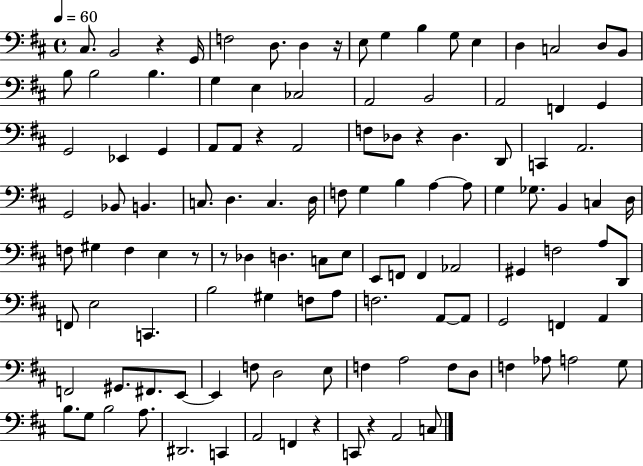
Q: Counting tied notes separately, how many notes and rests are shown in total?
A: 119